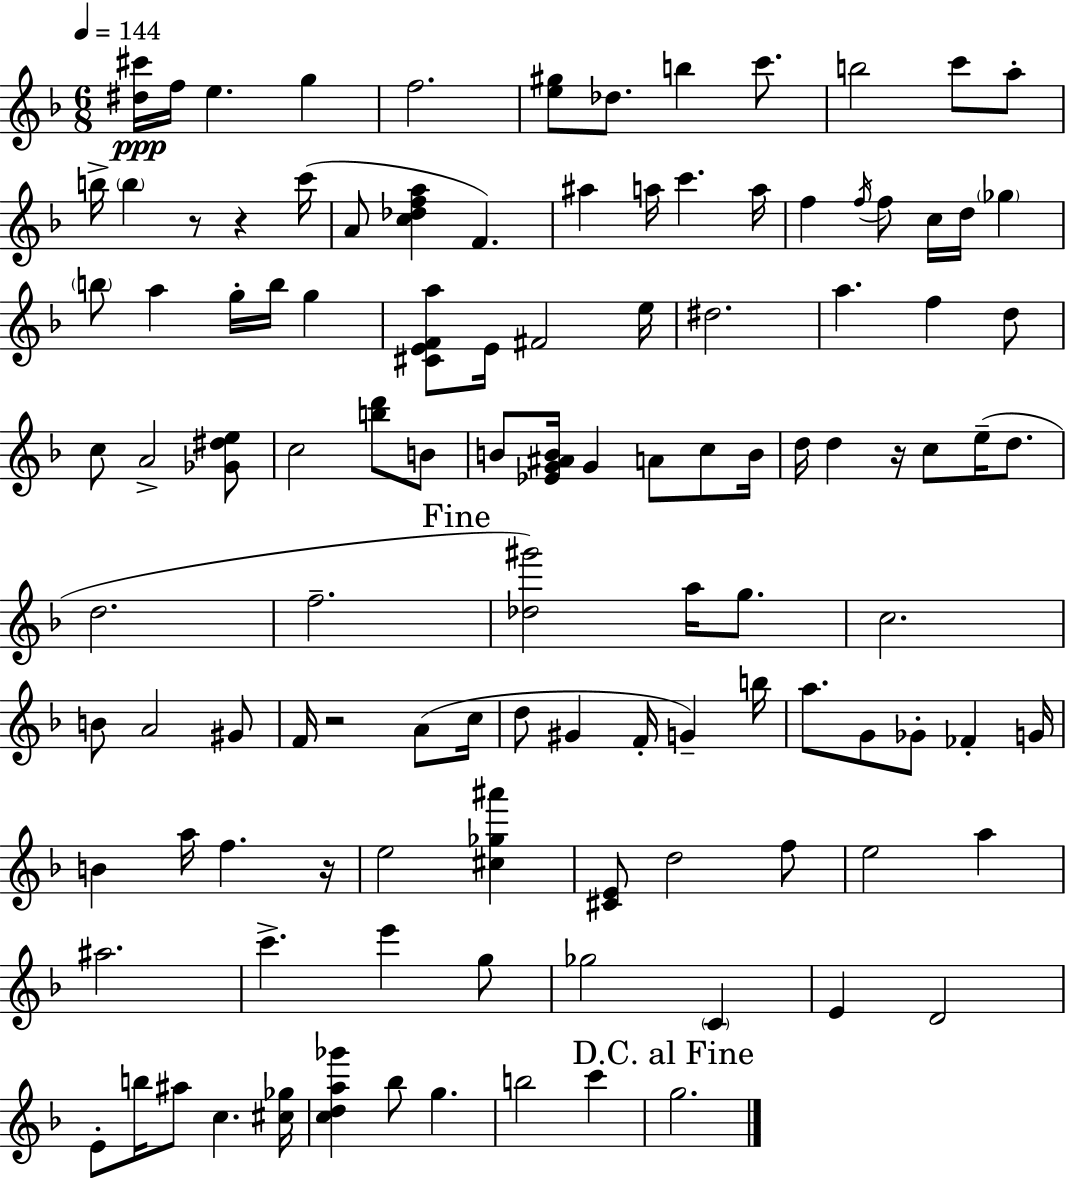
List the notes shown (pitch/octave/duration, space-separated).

[D#5,C#6]/s F5/s E5/q. G5/q F5/h. [E5,G#5]/e Db5/e. B5/q C6/e. B5/h C6/e A5/e B5/s B5/q R/e R/q C6/s A4/e [C5,Db5,F5,A5]/q F4/q. A#5/q A5/s C6/q. A5/s F5/q {F5/s} F5/e C5/s D5/s Gb5/q B5/e A5/q G5/s B5/s G5/q [C#4,E4,F4,A5]/e E4/s F#4/h E5/s D#5/h. A5/q. F5/q D5/e C5/e A4/h [Gb4,D#5,E5]/e C5/h [B5,D6]/e B4/e B4/e [Eb4,G4,A#4,B4]/s G4/q A4/e C5/e B4/s D5/s D5/q R/s C5/e E5/s D5/e. D5/h. F5/h. [Db5,G#6]/h A5/s G5/e. C5/h. B4/e A4/h G#4/e F4/s R/h A4/e C5/s D5/e G#4/q F4/s G4/q B5/s A5/e. G4/e Gb4/e Fb4/q G4/s B4/q A5/s F5/q. R/s E5/h [C#5,Gb5,A#6]/q [C#4,E4]/e D5/h F5/e E5/h A5/q A#5/h. C6/q. E6/q G5/e Gb5/h C4/q E4/q D4/h E4/e B5/s A#5/e C5/q. [C#5,Gb5]/s [C5,D5,A5,Gb6]/q Bb5/e G5/q. B5/h C6/q G5/h.